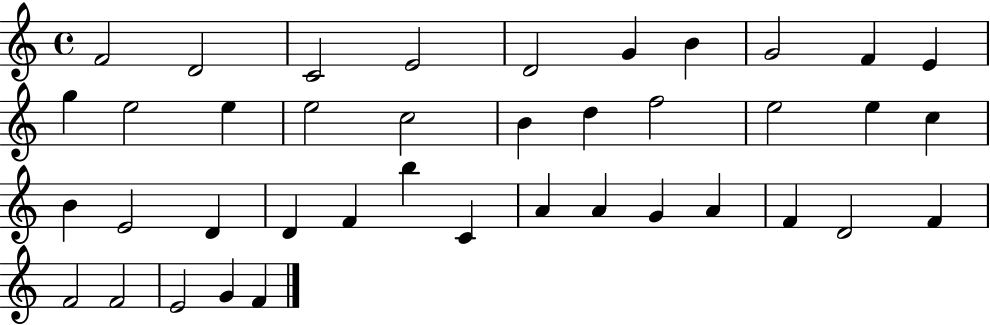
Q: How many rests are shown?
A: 0